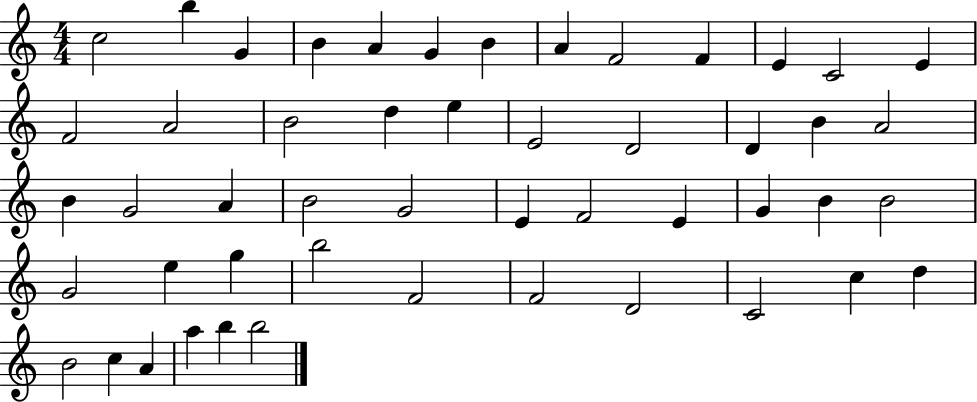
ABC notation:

X:1
T:
M:4/4
L:1/8
K:C
c4 b2 G2 | B2 A2 G2 B2 | A2 F4 F2 | E2 C4 E2 |
F4 A4 | B4 d2 e2 | E4 D4 | D2 B2 A4 |
B2 G4 A2 | B4 G4 | E2 F4 E2 | G2 B2 B4 |
G4 e2 g2 | b4 F4 | F4 D4 | C4 c2 d2 |
B4 c2 A2 | a2 b2 b4 |]